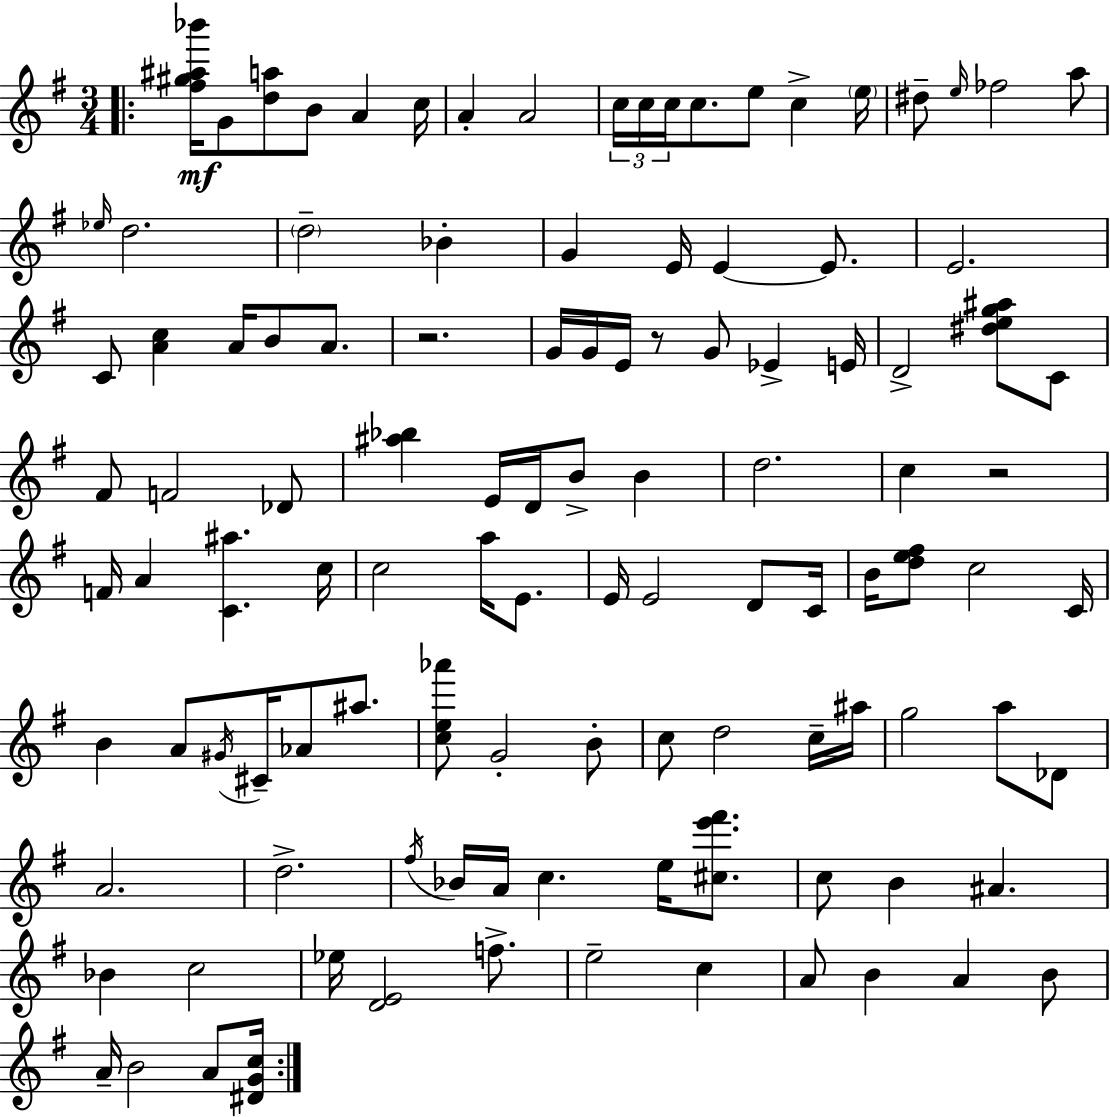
X:1
T:
M:3/4
L:1/8
K:G
|: !mf![f^g^a_b']/2 =G [d=a] =B =A2 c/2 | .A2 A4 | (3c/2 c/2 c/2 c3/2 e !accent!c2 e/2 | !tenuto!^d {e/2} _f4 a |
{_e/2} d6 | !tenuto!d4 ._B2 | G2 E/2 E2- E3/2 | E6 |
C [Ac]2 A/2 B A3/2 | z6 | G/2 G/2 E/2 z G !accent!_E2 =E/2 | !accent!D4 [^deg^a] C |
F =F4 _D | [^a_b]2 E/2 D/2 !accent!=B =B2 | d6 | c2 z4 |
=F/2 A2 [C^a]3 c/2 | c4 a/2 E3/2 | E/2 E4 D C/2 | B/2 [def] c4 C/2 |
B2 A {/^G/2} !tenuto!^C/2 _A ^a3/2 | [ce_a'] .G4 .B | c d4 !tenuto!c/2 ^a/2 | g4 a _D |
A6 | !accent!d6 | {/f/2} _B/2 A/2 c3 e/2 [^ce'f']3/2 | c B2 ^A3 |
_B2 c4 | _e/2 [D=E]4 !accent!=f3/2 | !tenuto!e4 c2 | A B2 A2 B |
!tenuto!A/2 B4 A [^DGc]/2 :|